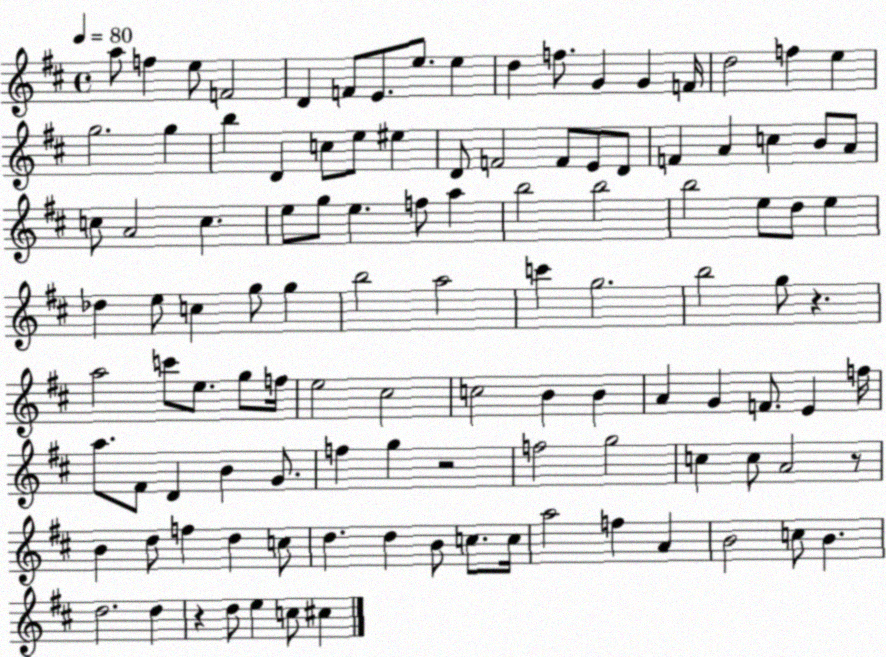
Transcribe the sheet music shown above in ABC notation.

X:1
T:
M:C
L:1/8
Q:1/4=80
K:D
a =f2 e =F4 | D2 =F E3/2 e3/2 e2 | d2 =f3/2 G2 G2 =F/2 | d4 =f2 e2 |
g6 g2 | b2 D2 =c e ^e2 | D =F4 =F E D | =F2 A2 =c2 B A |
=c A4 =c3 | e g e3 =f a2 | b4 b4 | b4 e d e2 |
_d2 e =c2 g g2 | b4 a4 | =c'2 g6 | b4 g z3 |
a4 =c' e3/2 g =f/2 | e4 c4 | =c4 B2 B2 | A2 G2 =F3/2 E2 =f/2 |
a3/2 F D2 B2 G3/2 | =f2 g2 z4 | =f4 g4 | =c2 =c A4 z |
B2 d =f2 d2 =c | d3 d2 B =c3/2 =c/2 | a4 =f2 A2 | B4 =c B3 |
d6 d2 | z2 d e2 =c ^c2 |]